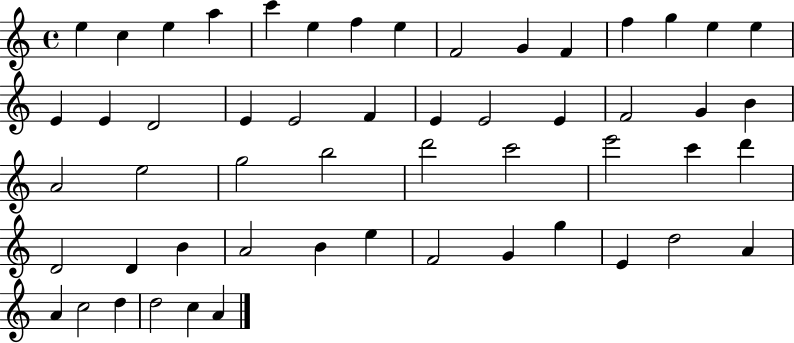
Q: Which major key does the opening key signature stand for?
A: C major